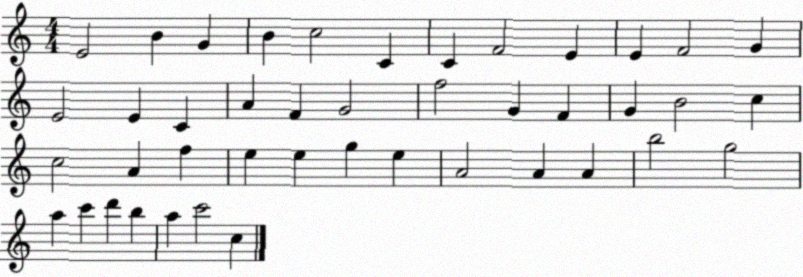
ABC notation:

X:1
T:
M:4/4
L:1/8
K:C
E4 B2 G2 | B2 c4 C2 | C2 F4 E2 | E2 F4 G2 |
E4 E2 C2 | A2 F2 G4 | f4 G2 F2 | G2 B4 c2 |
c4 A2 f2 | e2 e2 g2 e2 | A4 A2 A2 | b4 g4 |
a2 c'2 d'2 b2 | a2 c'4 c2 |]